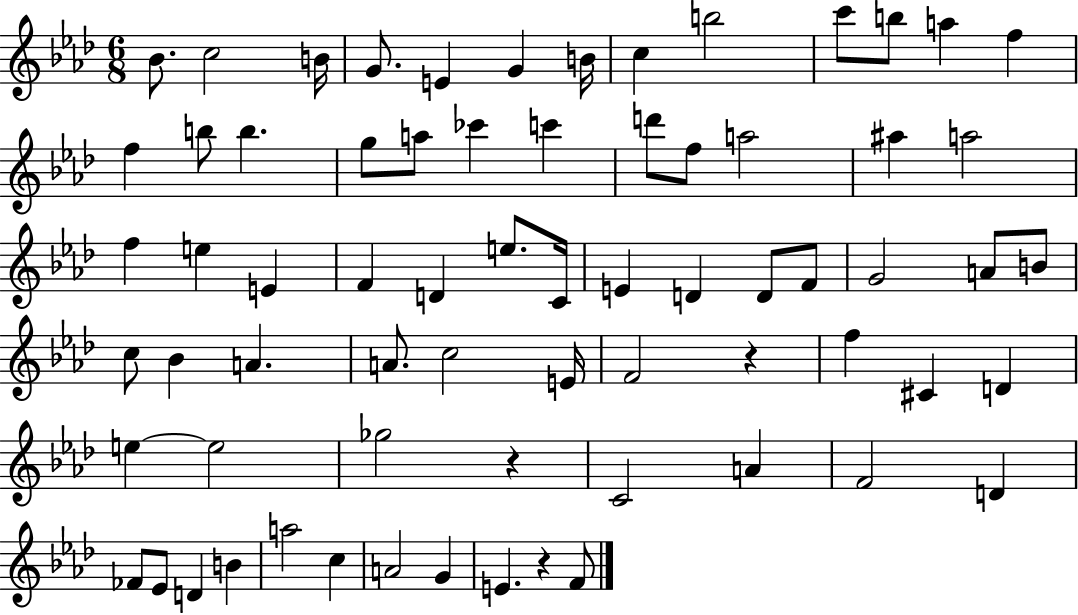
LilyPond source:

{
  \clef treble
  \numericTimeSignature
  \time 6/8
  \key aes \major
  bes'8. c''2 b'16 | g'8. e'4 g'4 b'16 | c''4 b''2 | c'''8 b''8 a''4 f''4 | \break f''4 b''8 b''4. | g''8 a''8 ces'''4 c'''4 | d'''8 f''8 a''2 | ais''4 a''2 | \break f''4 e''4 e'4 | f'4 d'4 e''8. c'16 | e'4 d'4 d'8 f'8 | g'2 a'8 b'8 | \break c''8 bes'4 a'4. | a'8. c''2 e'16 | f'2 r4 | f''4 cis'4 d'4 | \break e''4~ e''2 | ges''2 r4 | c'2 a'4 | f'2 d'4 | \break fes'8 ees'8 d'4 b'4 | a''2 c''4 | a'2 g'4 | e'4. r4 f'8 | \break \bar "|."
}